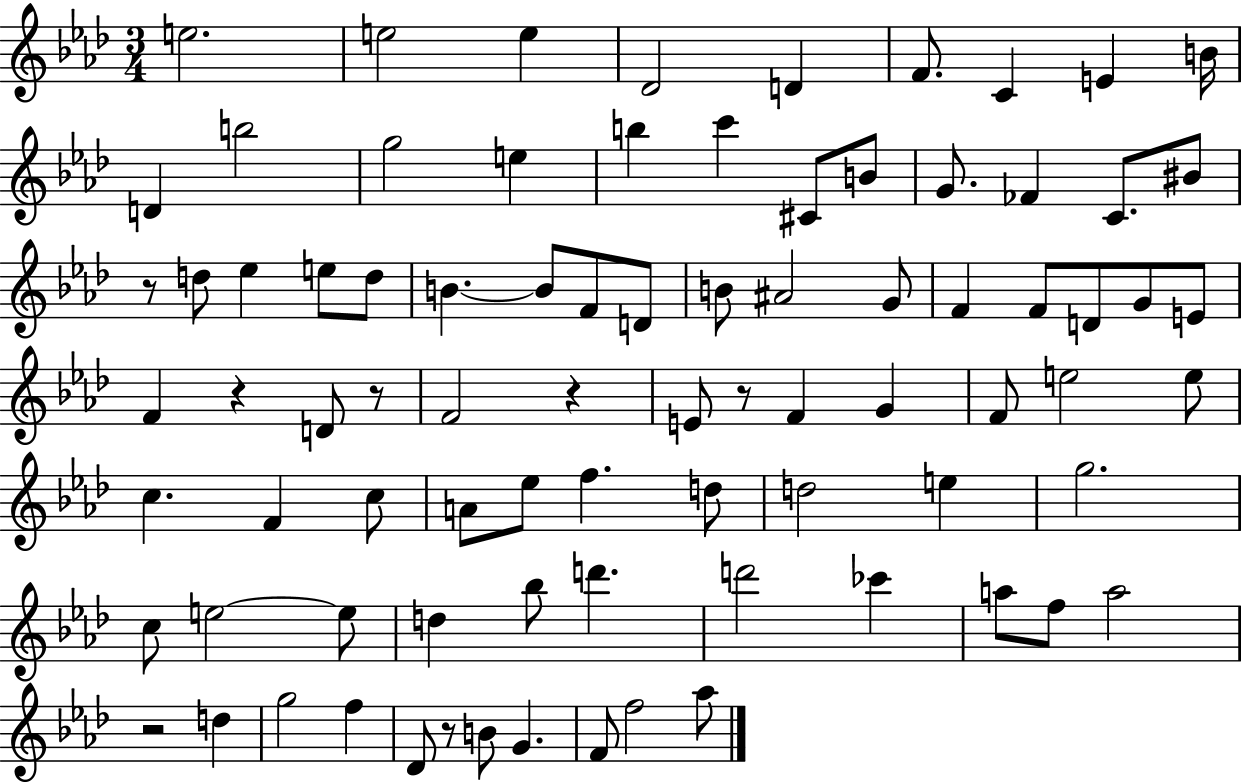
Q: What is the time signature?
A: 3/4